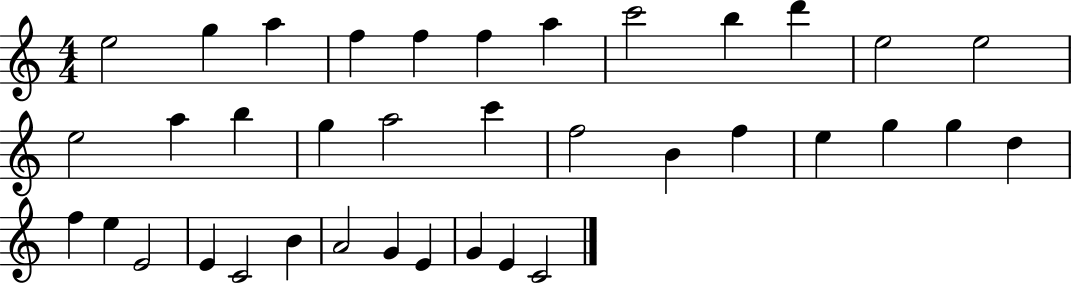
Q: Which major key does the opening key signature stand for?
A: C major